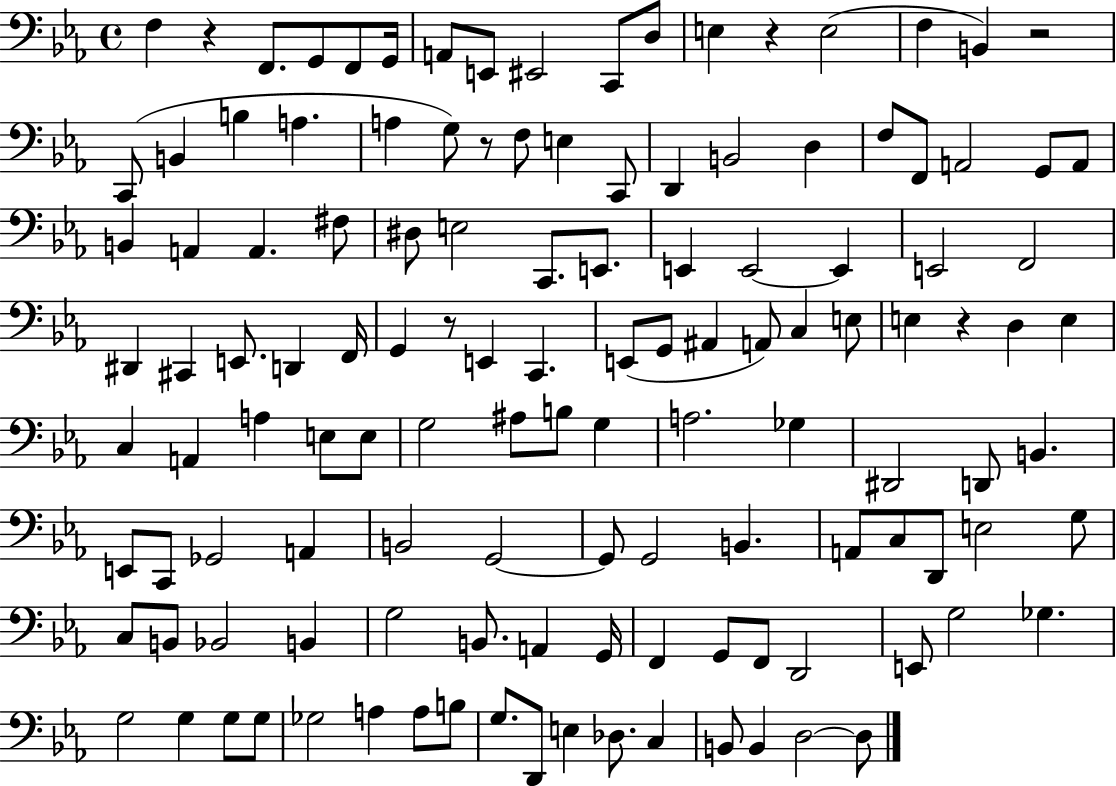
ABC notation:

X:1
T:
M:C
L:1/8
K:Eb clef=bass
F,2 z2 F,,3/2 G,, F,, G,,/2 | =A,, =E,, ^E,,4 C,, D, | =E,2 z2 (=E,4 | F,2 =B,,2) z4 |
(C,, =B,,2 =B,2 =A,3 | =A,2 G,) z F, =E,2 C,, | D,,2 =B,,4 D,2 | F, F,, =A,,4 G,, =A,, |
=B,,2 =A,,2 =A,,3 ^F, | ^D, =E,4 C,,3/2 =E,,3/2 | =E,,2 =E,,4- =E,,2 | =E,,4 F,,4 |
^D,,2 ^C,,2 =E,,3/2 =D,,2 F,,/2 | G,,2 z =E,,2 C,,3 | (=E,, G,, ^A,,2 =A,,) C,2 =E, | =E,2 z2 D,2 =E,2 |
C,2 =A,,2 =A,2 =E, =E, | G,4 ^A, =B, G,2 | =A,6 _G,2 | ^D,,4 =D,, =B,,3 |
=E,, C,, _G,,4 =A,,2 | =B,,4 G,,4- | G,, G,,4 =B,,3 | =A,, C, D,, =E,4 G, |
C, =B,, _B,,4 =B,,2 | G,4 =B,,3/2 =A,,2 G,,/2 | F,,2 G,, F,, D,,4 | =E,, G,4 _G,3 |
G,4 G,2 G, G, | _G,4 =A,2 =A, =B, | G,3/2 D,, =E,2 _D,3/2 C,2 | =B,, =B,,2 D,4- D, |]